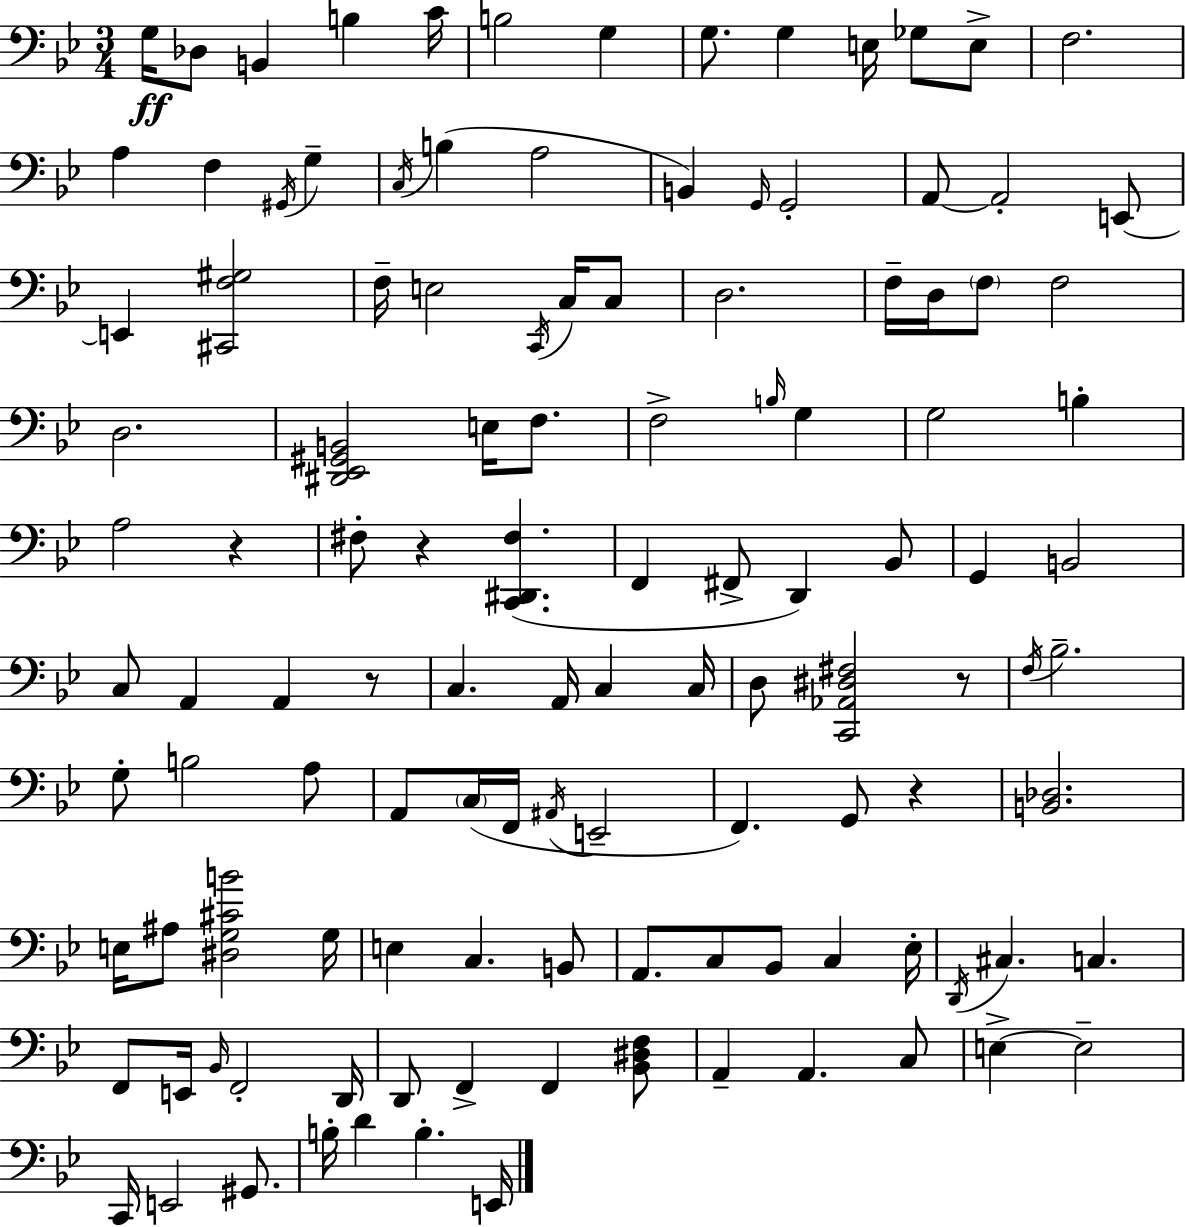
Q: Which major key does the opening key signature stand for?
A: Bb major